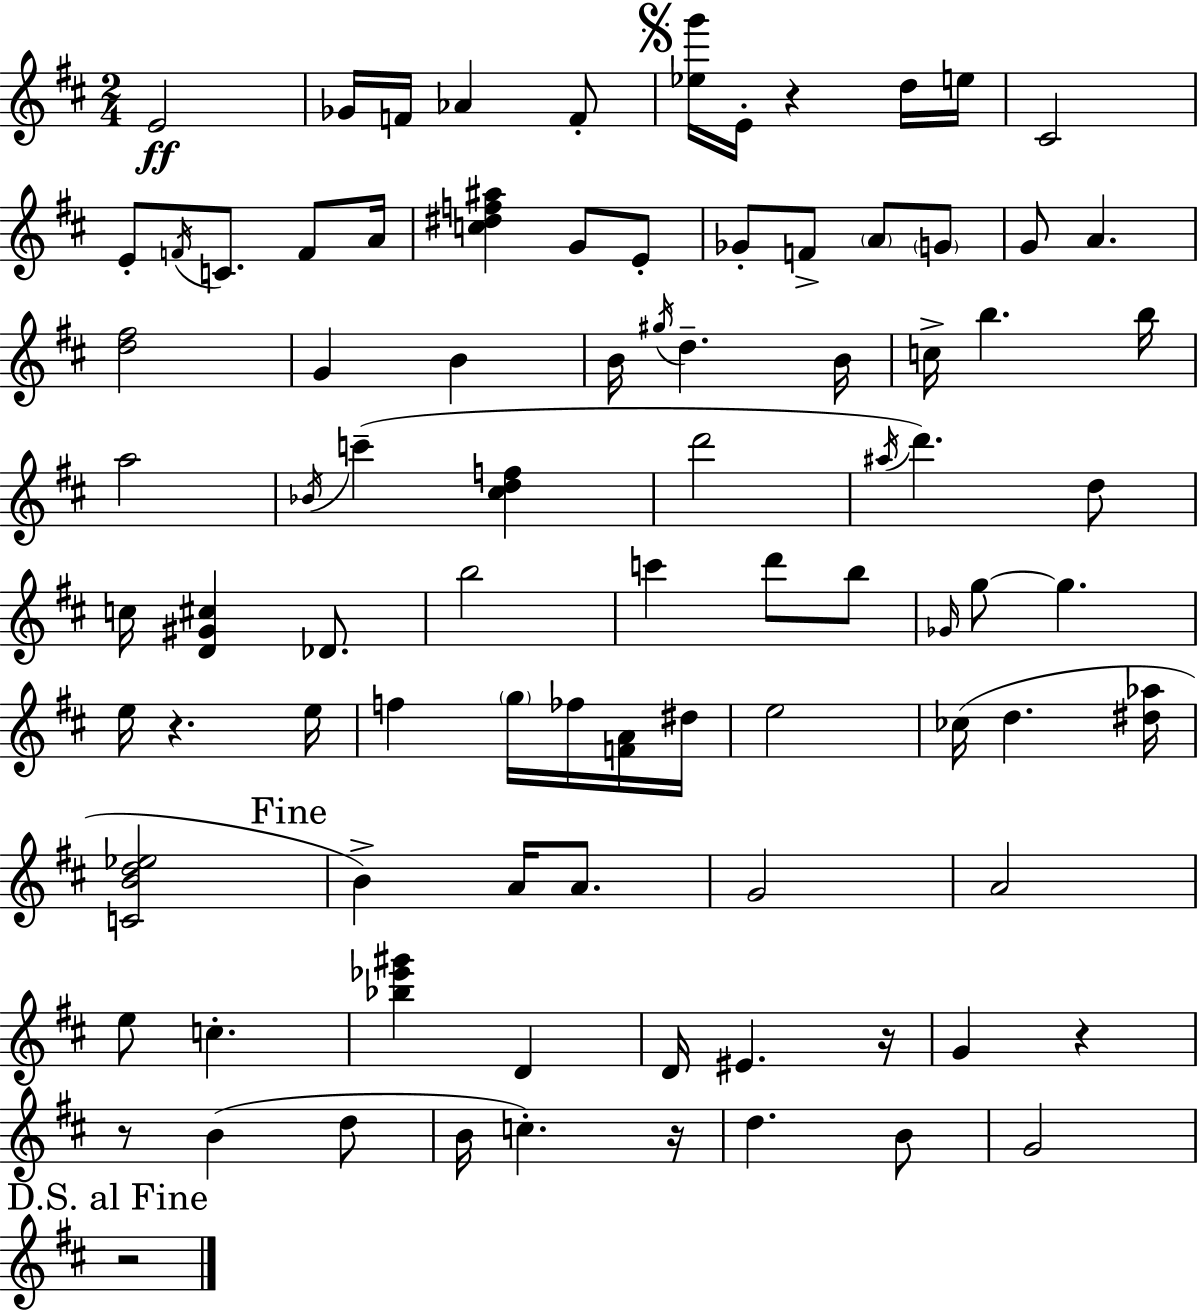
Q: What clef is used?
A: treble